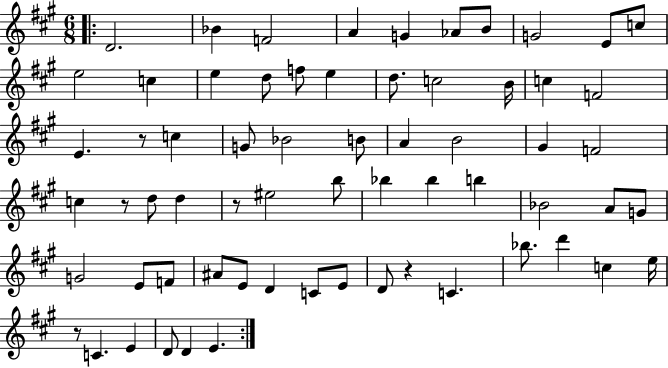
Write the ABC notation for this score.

X:1
T:
M:6/8
L:1/8
K:A
|: D6 | _B2 =F4 | A2 =G2 _A B | =G4 E =c |
e4 =c2 | e2 d =f e2 | d3/2 =c4 B/2 | =c2 =F4 |
E3 z =c2 | =G _B4 =B | A2 B4 | G2 =F4 |
=c2 z d d2 | z ^e4 b | _b2 _b2 =b2 | _B4 A =G |
=G4 E =F | ^A E D2 =C E | D z2 =C3 | _b3/2 d'2 =c2 e/2 |
z =C3 E2 | D D2 E3 :|